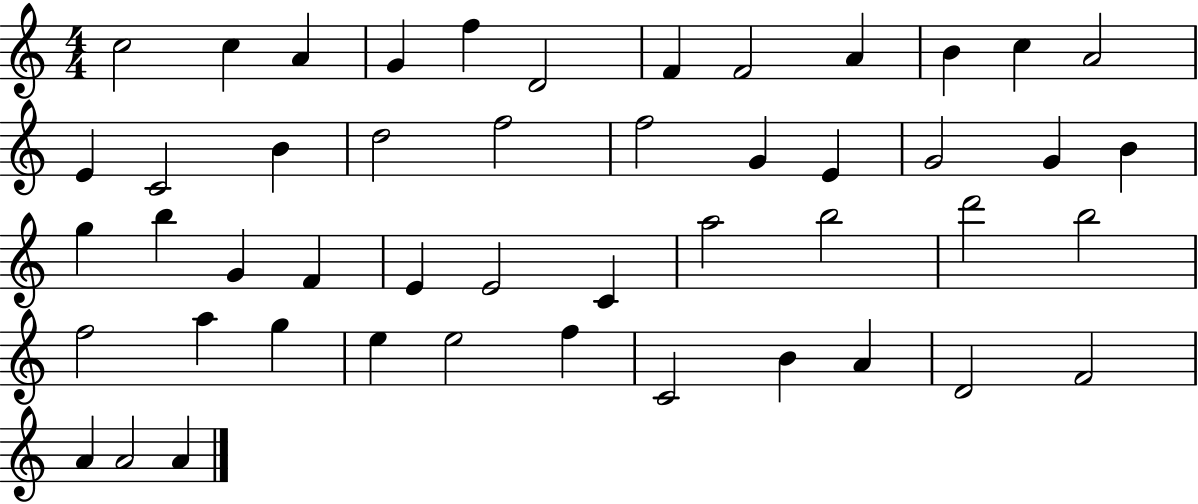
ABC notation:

X:1
T:
M:4/4
L:1/8
K:C
c4 c2 A2 | G2 f2 D4 | F2 F4 A2 | B2 c2 A4 |
E2 C4 B2 | d4 f4 | f4 G2 E2 | G4 G2 B2 |
g2 b2 G2 F2 | E2 E4 C2 | a4 b4 | d'4 b4 |
f4 a2 g2 | e2 e4 f2 | C4 B2 A2 | D4 F4 |
A2 A4 A2 |]